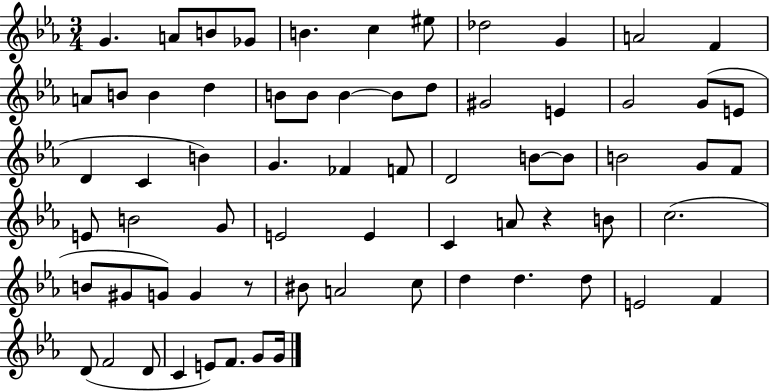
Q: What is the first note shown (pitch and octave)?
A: G4